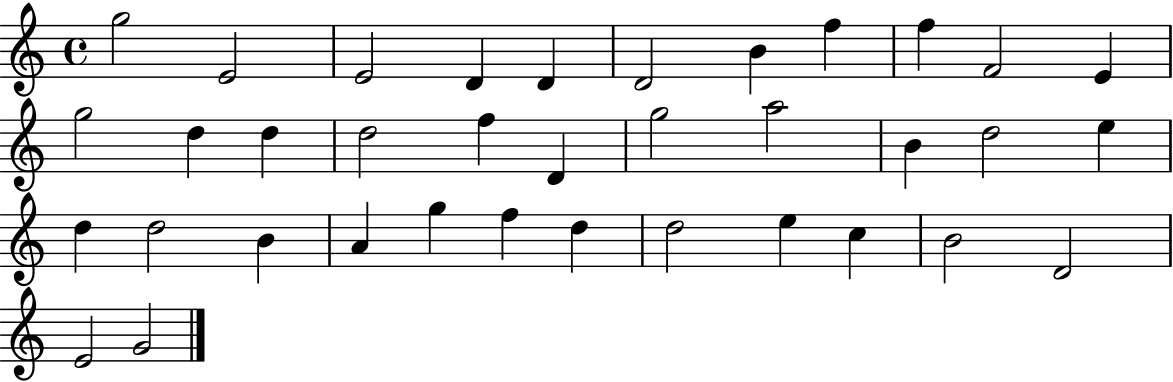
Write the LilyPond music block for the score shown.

{
  \clef treble
  \time 4/4
  \defaultTimeSignature
  \key c \major
  g''2 e'2 | e'2 d'4 d'4 | d'2 b'4 f''4 | f''4 f'2 e'4 | \break g''2 d''4 d''4 | d''2 f''4 d'4 | g''2 a''2 | b'4 d''2 e''4 | \break d''4 d''2 b'4 | a'4 g''4 f''4 d''4 | d''2 e''4 c''4 | b'2 d'2 | \break e'2 g'2 | \bar "|."
}